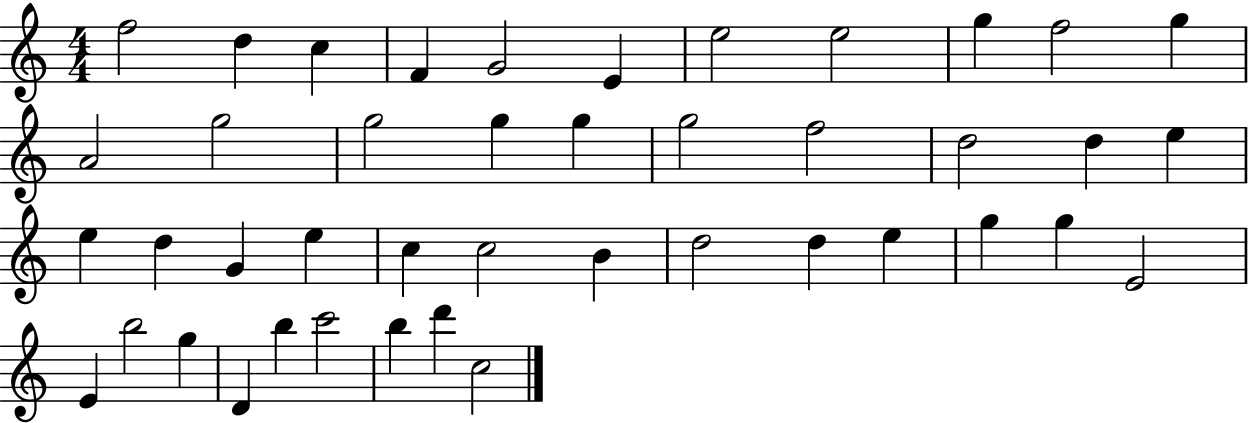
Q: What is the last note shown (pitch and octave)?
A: C5